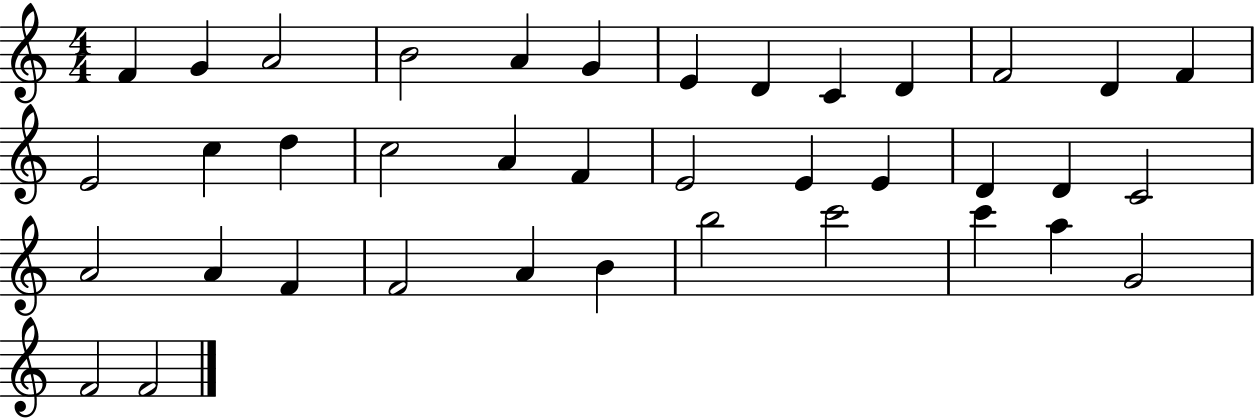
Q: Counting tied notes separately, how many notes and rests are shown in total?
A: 38